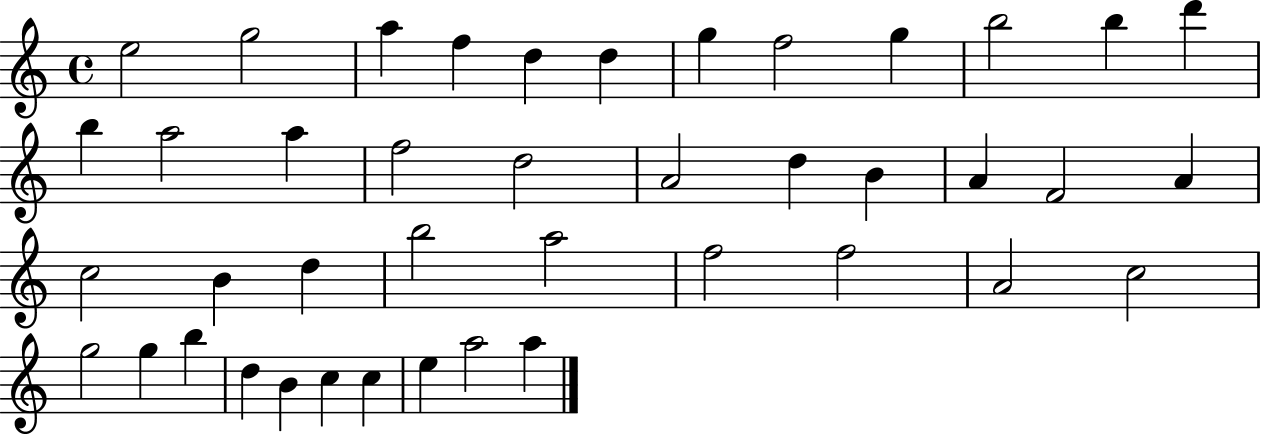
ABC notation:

X:1
T:
M:C
L:1/8
K:C
e4 g4 | a2 f2 d2 d2 | g2 f4 g2 | b4 b2 d'2 |
b2 a4 a2 | f4 d4 | A4 d2 B2 | A2 F4 A2 |
c4 B2 d2 | b4 a4 | f4 f4 | A4 c4 |
g4 g2 b2 | d2 B2 c2 c2 | e2 a4 a2 |]